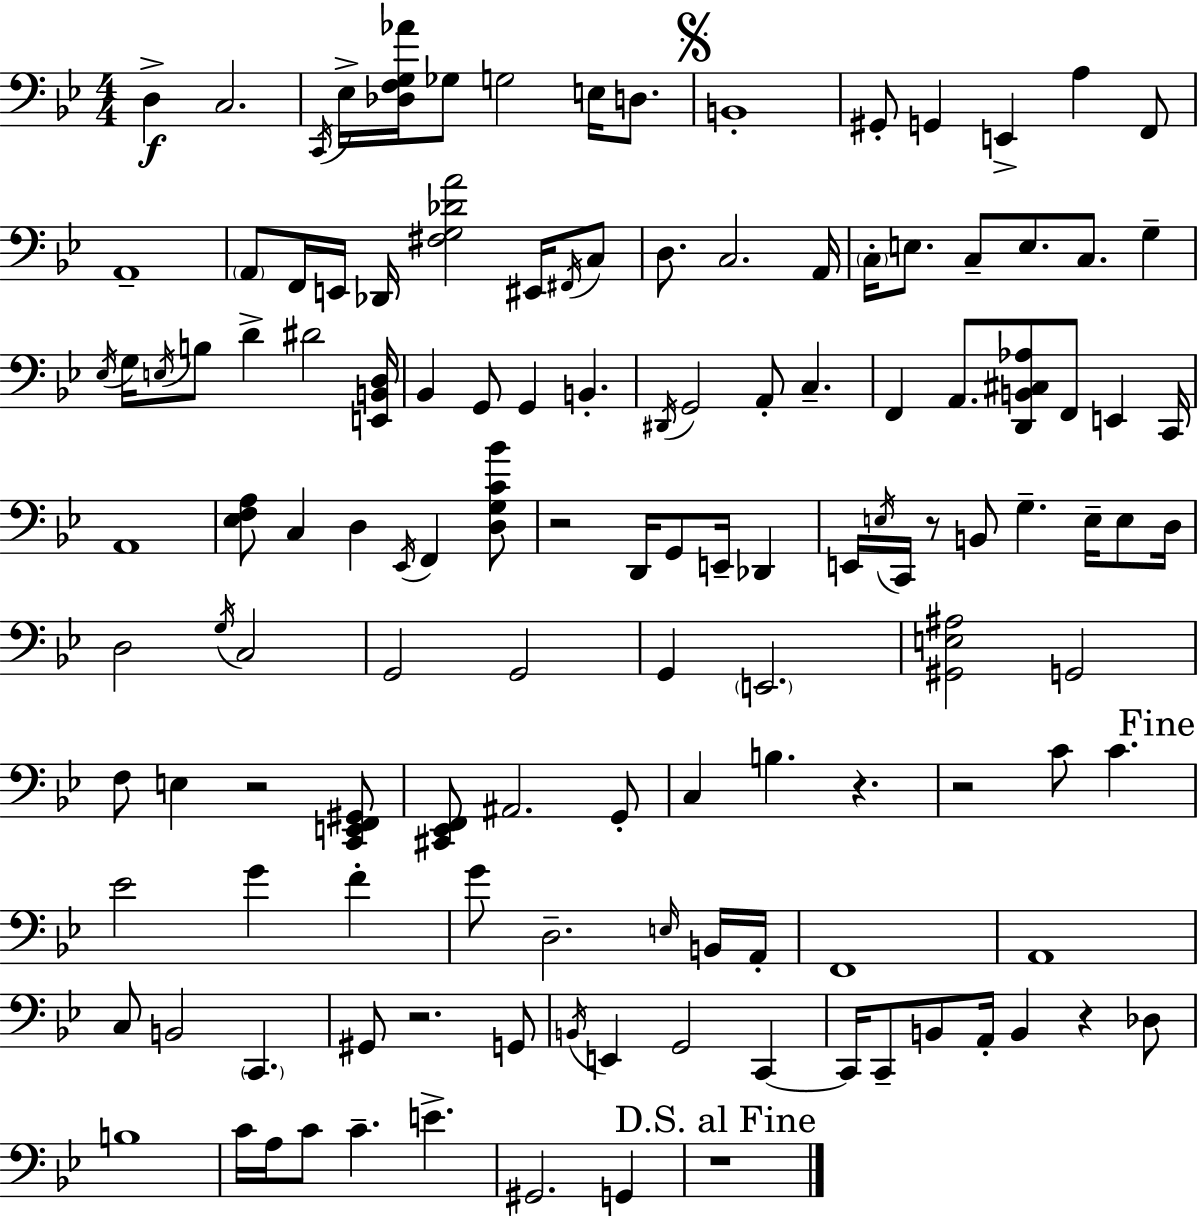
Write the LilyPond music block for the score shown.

{
  \clef bass
  \numericTimeSignature
  \time 4/4
  \key bes \major
  d4->\f c2. | \acciaccatura { c,16 } ees16-> <des f g aes'>16 ges8 g2 e16 d8. | \mark \markup { \musicglyph "scripts.segno" } b,1-. | gis,8-. g,4 e,4-> a4 f,8 | \break a,1-- | \parenthesize a,8 f,16 e,16 des,16 <fis g des' a'>2 eis,16 \acciaccatura { fis,16 } c8 | d8. c2. a,16 | \parenthesize c16-. e8. c8-- e8. c8. g4-- | \break \acciaccatura { ees16 } g16 \acciaccatura { e16 } b8 d'4-> dis'2 <e, b, d>16 | bes,4 g,8 g,4 b,4.-. | \acciaccatura { dis,16 } g,2 a,8-. c4.-- | f,4 a,8. <d, b, cis aes>8 f,8 e,4 c,16 | \break a,1 | <ees f a>8 c4 d4 \acciaccatura { ees,16 } f,4 <d g c' bes'>8 | r2 d,16 g,8 e,16-- des,4 | e,16 \acciaccatura { e16 } c,16 r8 b,8 g4.-- e16-- e8 d16 | \break d2 \acciaccatura { g16 } c2 | g,2 g,2 | g,4 \parenthesize e,2. | <gis, e ais>2 g,2 | \break f8 e4 r2 <c, e, f, gis,>8 | <cis, ees, f,>8 ais,2. g,8-. | c4 b4. r4. | r2 c'8 c'4. | \break \once \override Score.RehearsalMark.break-visibility = #begin-of-line-invisible \once \override Score.RehearsalMark.self-alignment-X = #RIGHT \mark "Fine" ees'2 g'4 f'4-. | g'8 d2.-- \grace { e16 } b,16 a,16-. | f,1 | a,1 | \break c8 b,2 \parenthesize c,4. | gis,8 r2. g,8 | \acciaccatura { b,16 } e,4 g,2 c,4~ | c,16 c,8-- b,8 a,16-. b,4 r4 des8 | \break b1 | c'16 a16 c'8 c'4.-- e'4.-> | gis,2. g,4 | r1 | \break \once \override Score.RehearsalMark.break-visibility = #begin-of-line-invisible \once \override Score.RehearsalMark.self-alignment-X = #RIGHT \mark "D.S. al Fine" \bar "|."
}